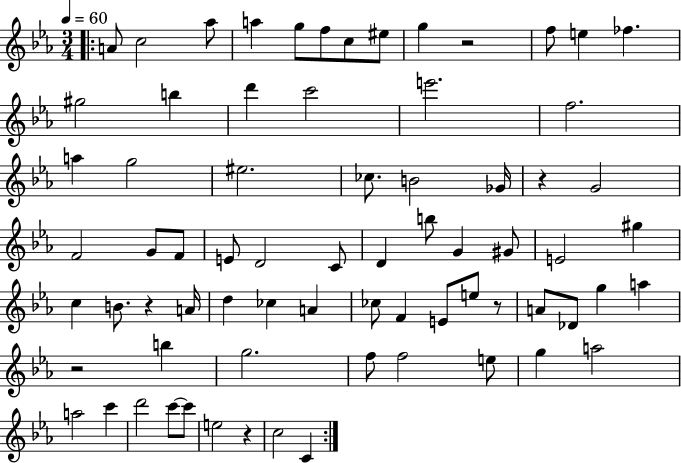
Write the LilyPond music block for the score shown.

{
  \clef treble
  \numericTimeSignature
  \time 3/4
  \key ees \major
  \tempo 4 = 60
  \repeat volta 2 { \bar ".|:" a'8 c''2 aes''8 | a''4 g''8 f''8 c''8 eis''8 | g''4 r2 | f''8 e''4 fes''4. | \break gis''2 b''4 | d'''4 c'''2 | e'''2. | f''2. | \break a''4 g''2 | eis''2. | ces''8. b'2 ges'16 | r4 g'2 | \break f'2 g'8 f'8 | e'8 d'2 c'8 | d'4 b''8 g'4 gis'8 | e'2 gis''4 | \break c''4 b'8. r4 a'16 | d''4 ces''4 a'4 | ces''8 f'4 e'8 e''8 r8 | a'8 des'8 g''4 a''4 | \break r2 b''4 | g''2. | f''8 f''2 e''8 | g''4 a''2 | \break a''2 c'''4 | d'''2 c'''8~ c'''8 | e''2 r4 | c''2 c'4 | \break }
}